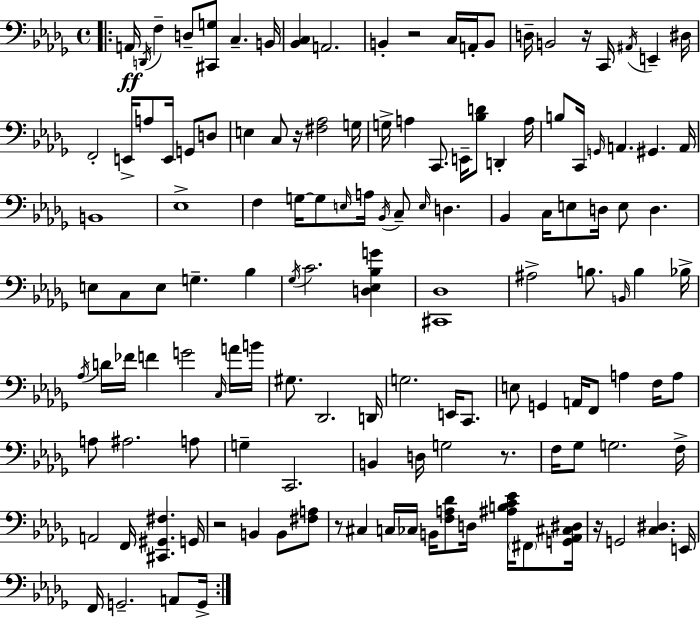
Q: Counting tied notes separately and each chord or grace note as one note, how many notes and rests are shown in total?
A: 136